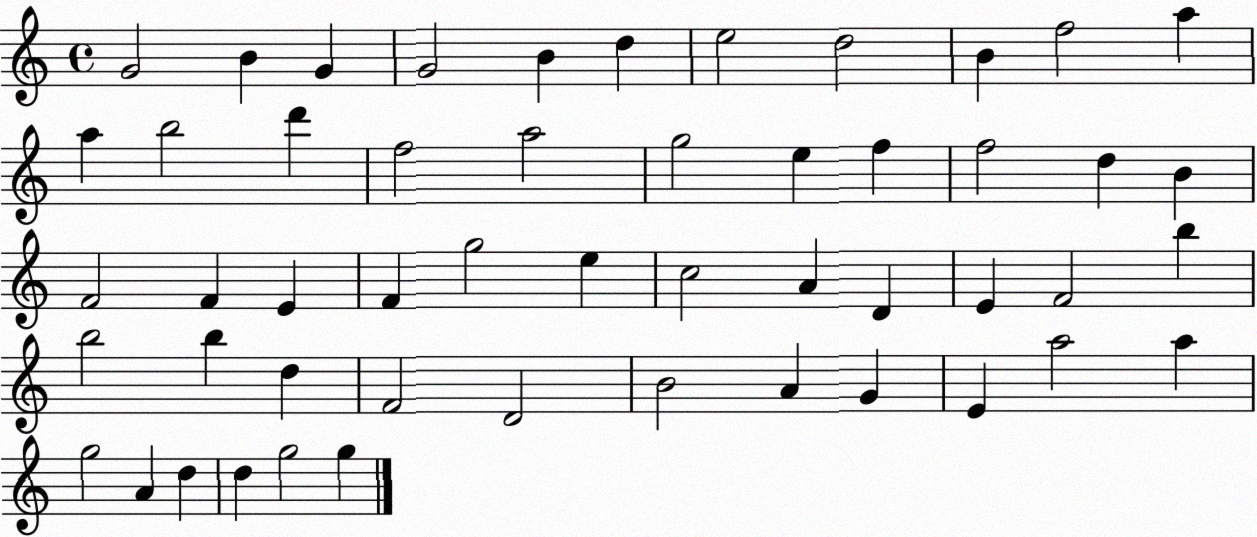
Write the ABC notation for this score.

X:1
T:
M:C
L:1/8
K:C
G4 B2 G2 | G4 B2 d2 | e4 d4 | B2 f4 a2 |
a2 b4 d'2 | f4 a4 | g4 e2 f2 | f4 d2 B2 |
F4 F2 E2 | F2 g4 e2 | c4 A2 D2 | E2 F4 b2 |
b4 b2 d2 | F4 D4 | B4 A2 G2 | E2 a4 a2 |
g4 A2 d2 | d2 g4 g2 |]